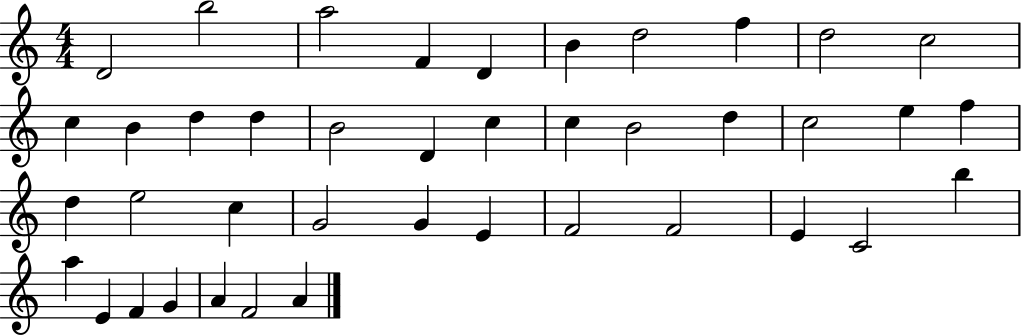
{
  \clef treble
  \numericTimeSignature
  \time 4/4
  \key c \major
  d'2 b''2 | a''2 f'4 d'4 | b'4 d''2 f''4 | d''2 c''2 | \break c''4 b'4 d''4 d''4 | b'2 d'4 c''4 | c''4 b'2 d''4 | c''2 e''4 f''4 | \break d''4 e''2 c''4 | g'2 g'4 e'4 | f'2 f'2 | e'4 c'2 b''4 | \break a''4 e'4 f'4 g'4 | a'4 f'2 a'4 | \bar "|."
}